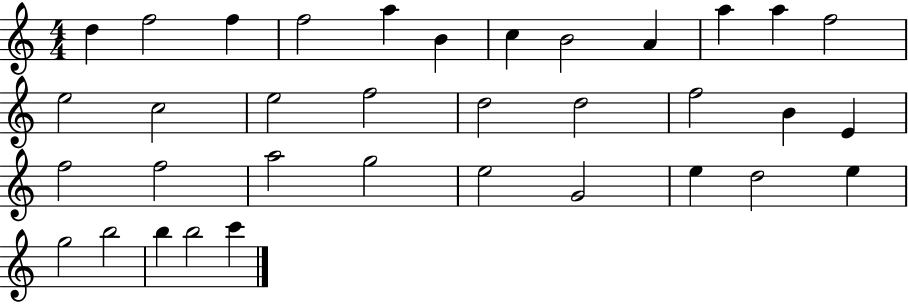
{
  \clef treble
  \numericTimeSignature
  \time 4/4
  \key c \major
  d''4 f''2 f''4 | f''2 a''4 b'4 | c''4 b'2 a'4 | a''4 a''4 f''2 | \break e''2 c''2 | e''2 f''2 | d''2 d''2 | f''2 b'4 e'4 | \break f''2 f''2 | a''2 g''2 | e''2 g'2 | e''4 d''2 e''4 | \break g''2 b''2 | b''4 b''2 c'''4 | \bar "|."
}